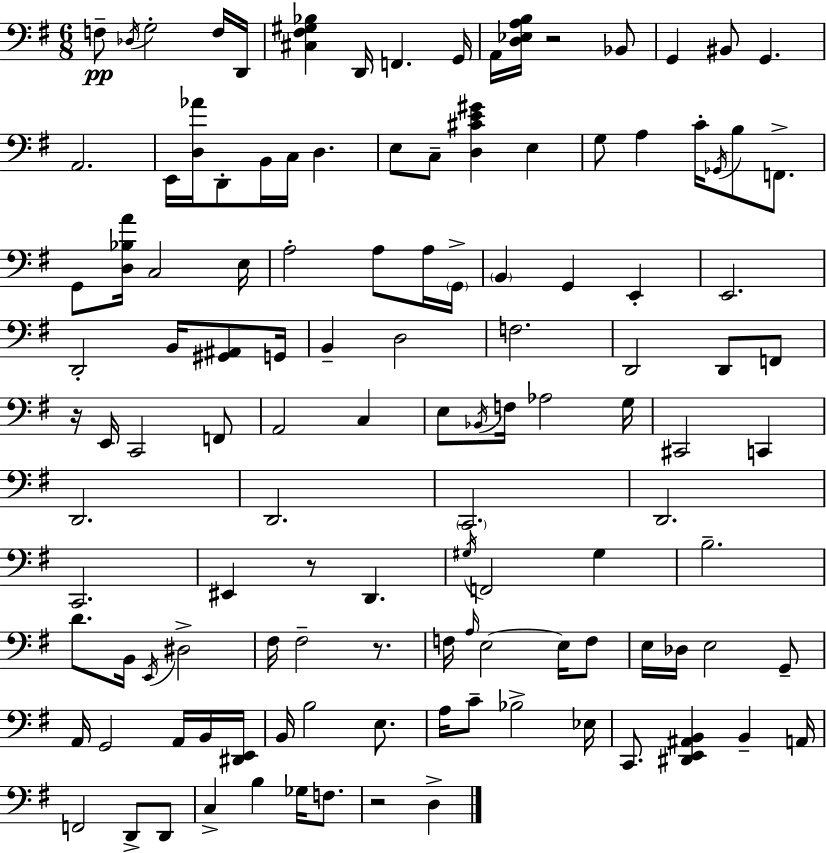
X:1
T:
M:6/8
L:1/8
K:G clef=bass
!pp!!tenuto!=F, {/_D,/2} .G,4 =F,/2 =D,,/2 | [^C,F,^G,_B,]2 D,,/2 =F,,3 =G,,/2 | A,,/2 [D,_E,A,B,]/2 z4 _B,, | G,,2 ^B,, G,,3 |
A,,6 | E,,/2 [D,_A]/2 .D,, B,,/2 C,/2 D,3 | E, !tenuto!C, [D,^CE^G]2 E,2 | G, A,2 .C/2 {/_G,,/2} B, !accent!=F,,3/2 |
G,, [D,_B,A]/2 C,4 E,/2 | .A,4 A, A,/2 !accent!G,,/2 | B,,2 G,,2 .E,,2 | E,,6 |
.D,,4 B,,/2 [^G,,^A,,] =G,,/2 | !tenuto!B,,2 D,4 | =F,6 | D,,4 D,, =F,, |
z/2 E,,/2 C,,4 =F,, | A,,4 C,2 | E, {/_B,,/2} =F,/2 _A,4 G,/2 | ^C,,4 =C,,2 |
D,,6 | D,,6 | C,,6 | D,,6 |
C,,6 | ^E,,2 z D,,3 | {/^G,/2} =F,,4 ^G,2 | !tenuto!B,6 |
D3/2 B,,/2 {/E,,/2} !accent!^D,4 | F,/2 !tenuto!F,4 z3/2 | =F,/2 {A,/2} E,4- E,/2 =F, | E,/2 _D,/2 E,4 !tenuto!G,, |
A,,/2 G,,4 A,,/2 B,,/2 [^D,,E,,]/2 | B,,/2 B,4 E,3/2 | A,/2 !tenuto!C !accent!_B,4 _E,/2 | C,,3/2 [^D,,E,,^A,,B,,]2 !tenuto!B,,2 =A,,/2 |
=F,,4 !accent!D,, D,, | !accent!C,2 B,2 _G,/2 =F,3/2 | z4 !accent!D,2 |]